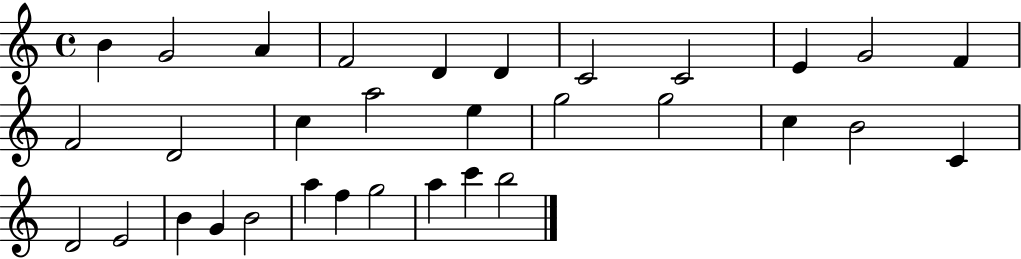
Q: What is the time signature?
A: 4/4